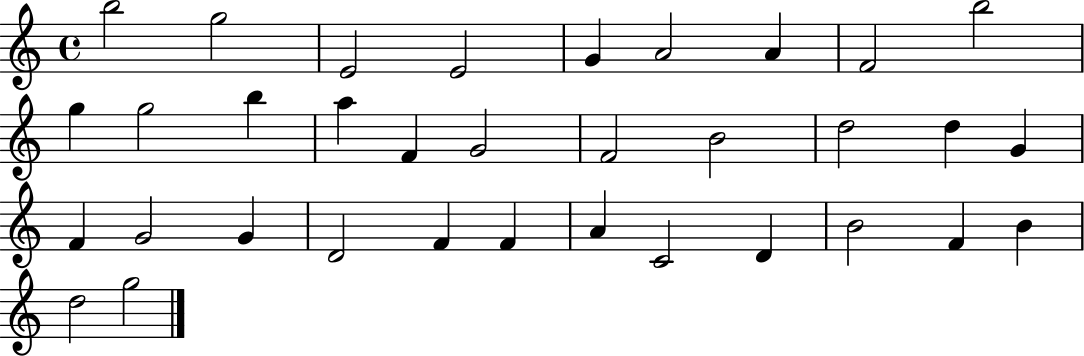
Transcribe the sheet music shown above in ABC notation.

X:1
T:
M:C
L:1/8
K:C
b4 g4 | E4 E4 | G2 A4 A2 | F4 b4 |
g2 g4 b2 | a2 F2 G4 | F4 B4 | d4 d2 G2 |
F2 G4 G2 | D4 F2 F2 | A2 C4 D2 | B4 F2 B2 |
d4 g4 |]